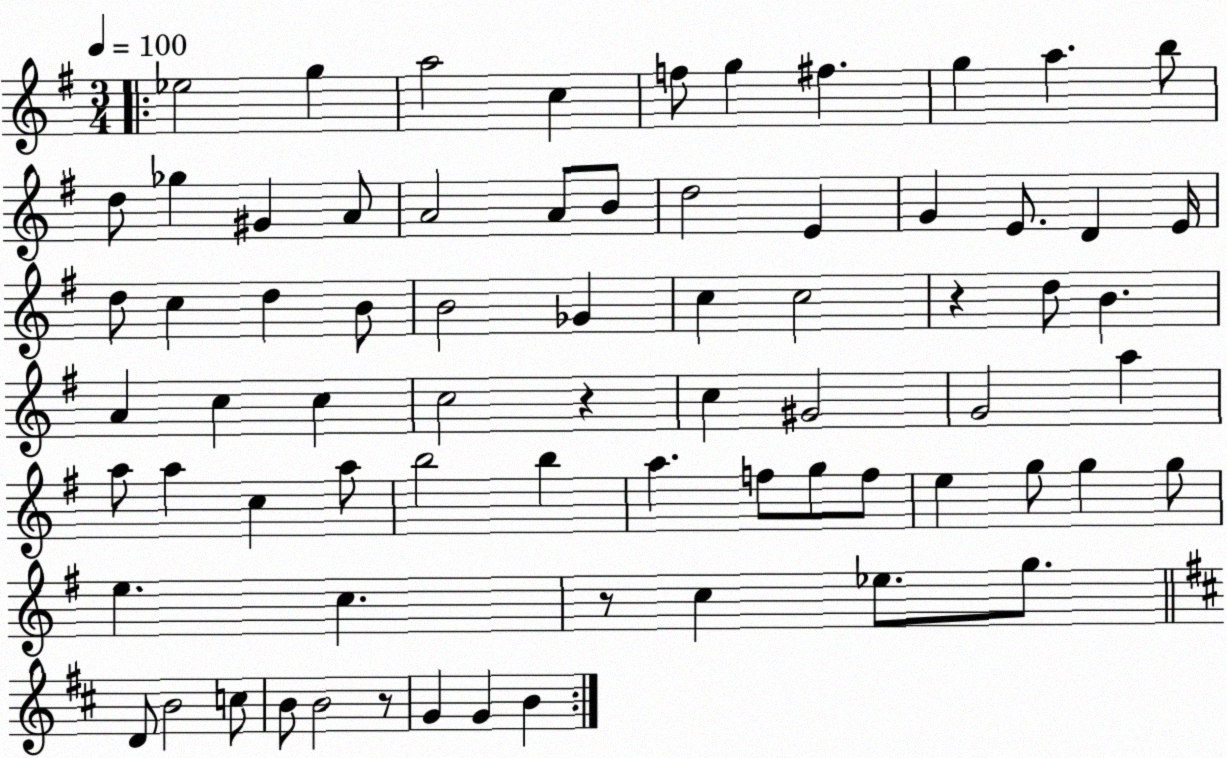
X:1
T:
M:3/4
L:1/8
Q:1/4=100
K:G
|: _e4 g2 | a4 c2 | =f g2 ^f3 | g2 a3 b |
d _g2 ^G2 A | A4 A B | d4 E2 | G2 E3/2 D2 E/2 |
d c2 d2 B | B4 _G2 | c2 c4 | z2 d B3 |
A2 c2 c2 | c4 z2 | c2 ^G4 | G4 a2 |
a a2 c2 a | b4 b2 | a3 =f g =f | e2 g g2 g |
e3 c3 | z c2 _e3/2 g3/2 ||
K:D
D B4 =c | B B4 z | G2 G2 B2 :|